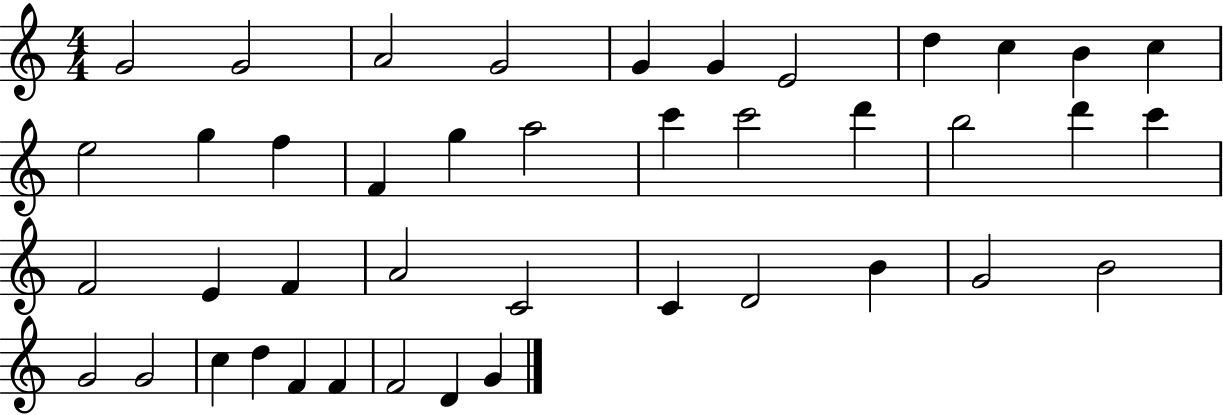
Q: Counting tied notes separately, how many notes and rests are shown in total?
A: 42